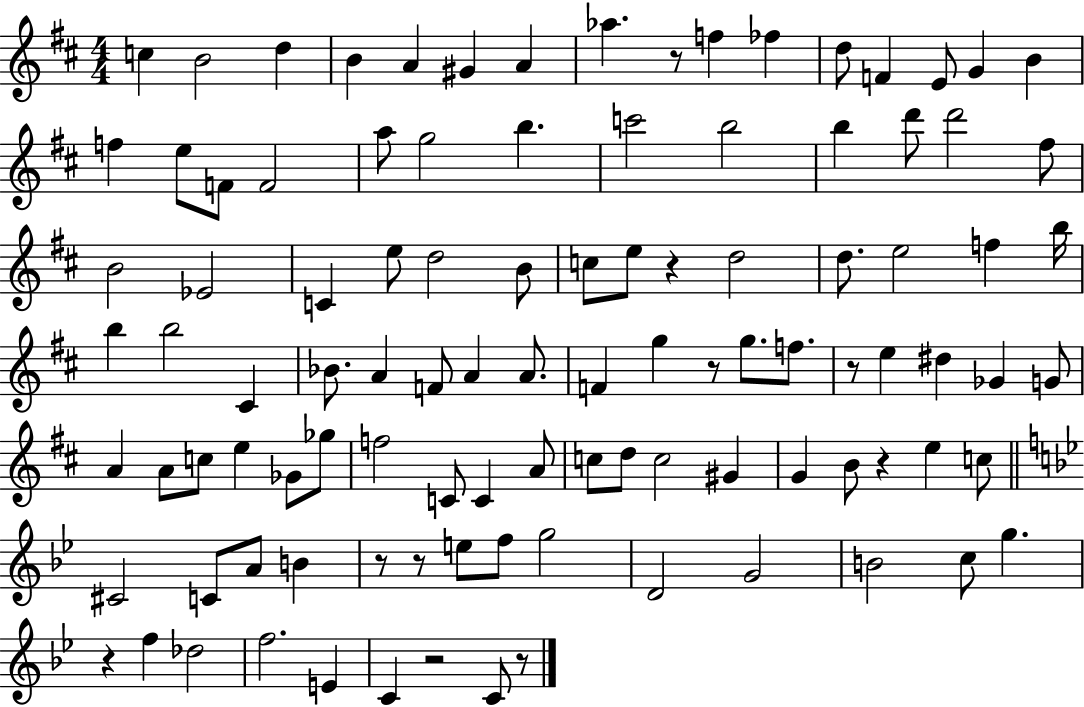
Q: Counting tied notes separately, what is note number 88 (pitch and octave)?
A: F5